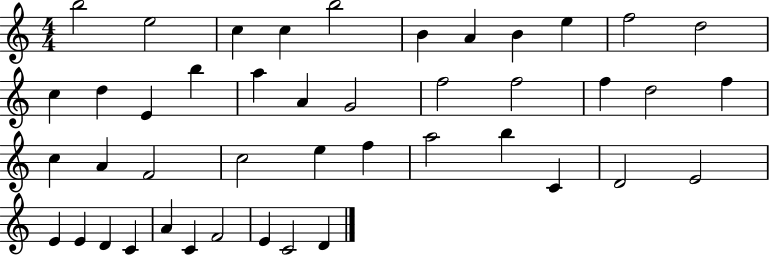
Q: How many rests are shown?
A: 0